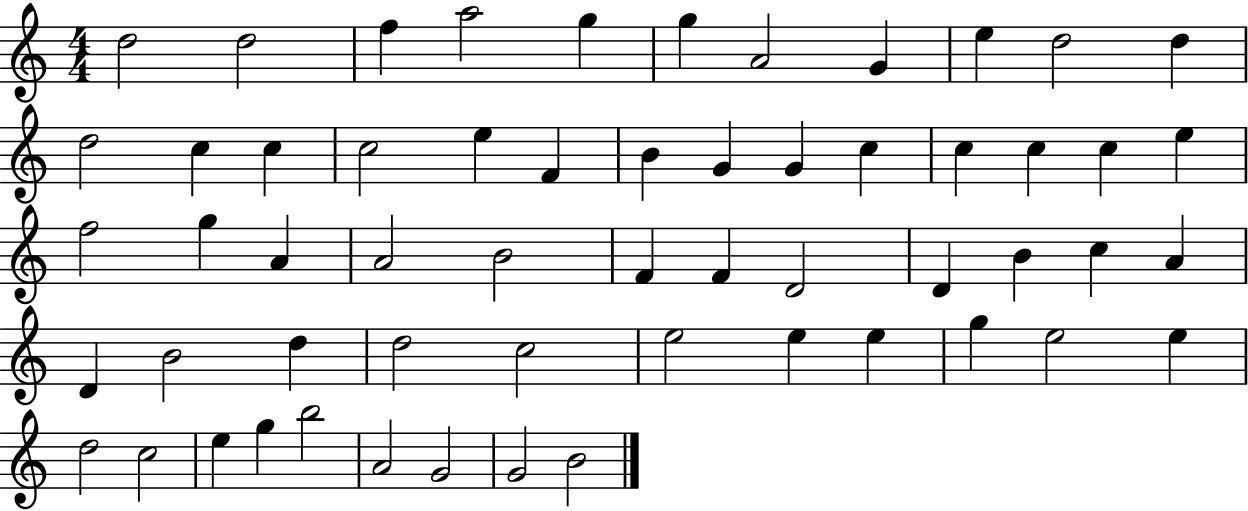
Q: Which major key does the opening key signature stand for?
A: C major